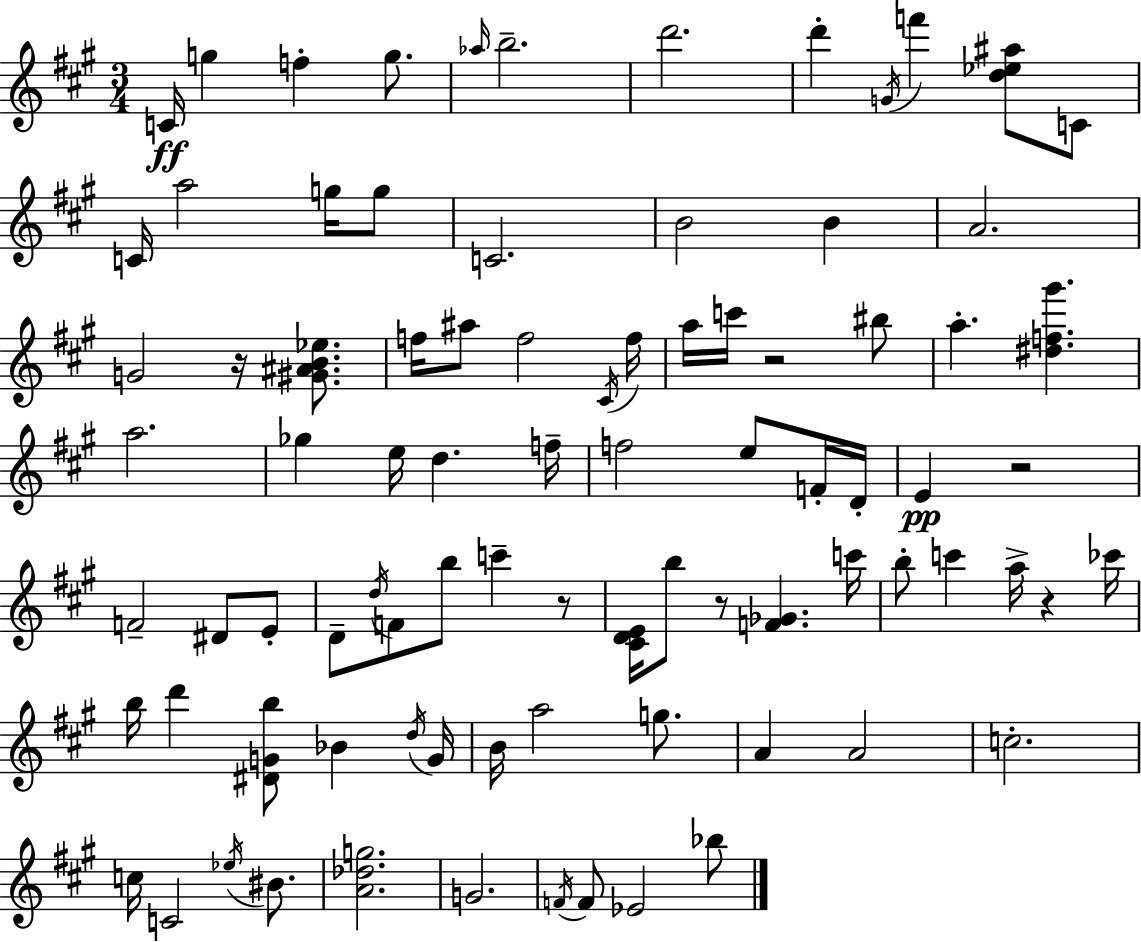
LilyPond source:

{
  \clef treble
  \numericTimeSignature
  \time 3/4
  \key a \major
  c'16\ff g''4 f''4-. g''8. | \grace { aes''16 } b''2.-- | d'''2. | d'''4-. \acciaccatura { g'16 } f'''4 <d'' ees'' ais''>8 c'8 | \break c'16 a''2 g''16 g''8 | c'2. | b'2 b'4 | a'2. | \break g'2 r16 <gis' ais' b' ees''>8. | f''16 ais''8 f''2 \acciaccatura { cis'16 } f''16 | a''16 c'''16 r2 bis''8 | a''4.-. <dis'' f'' gis'''>4. | \break a''2. | ges''4 e''16 d''4. f''16-- | f''2 e''8 f'16-. d'16-. | e'4\pp r2 | \break f'2-- dis'8 e'8-. | d'8-- \acciaccatura { d''16 } f'8 b''8 c'''4-- r8 | <cis' d' e'>16 b''8 r8 <f' ges'>4. c'''16 | b''8-. c'''4 a''16-> r4 ces'''16 | \break b''16 d'''4 <dis' g' b''>8 bes'4 \acciaccatura { d''16 } g'16 | b'16 a''2 g''8. | a'4 a'2 | c''2.-. | \break c''16 c'2 \acciaccatura { ees''16 } bis'8. | <a' des'' g''>2. | g'2. | \acciaccatura { f'16 } f'8 ees'2 bes''8 | \break \bar "|."
}